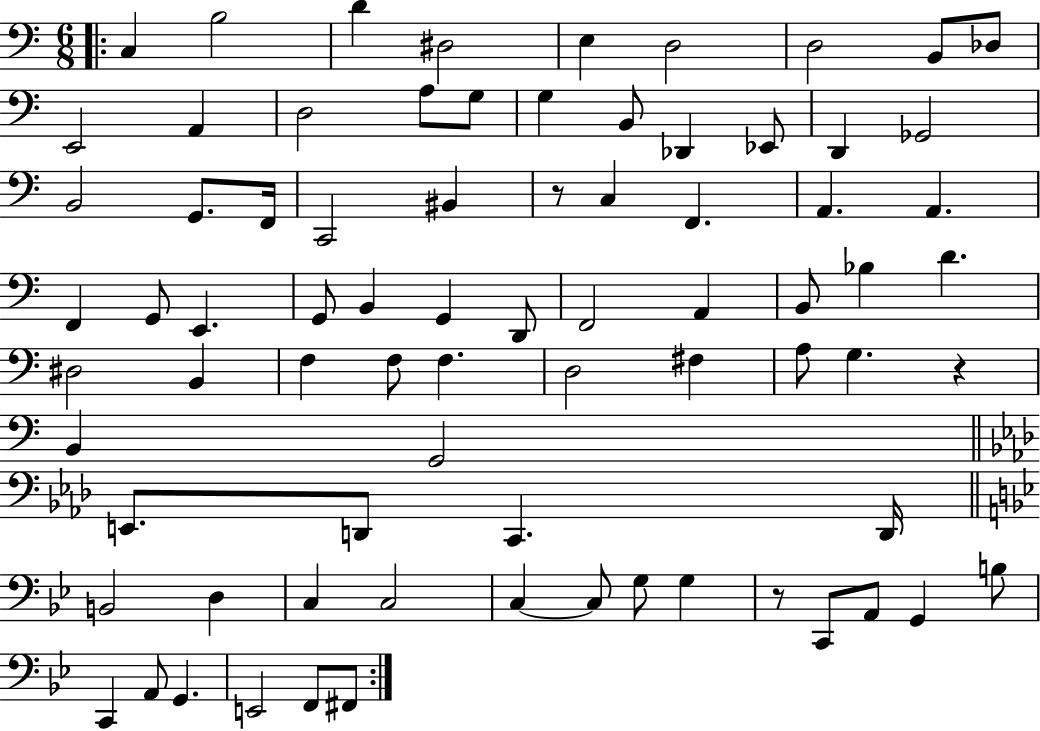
{
  \clef bass
  \numericTimeSignature
  \time 6/8
  \key c \major
  \repeat volta 2 { \bar ".|:" c4 b2 | d'4 dis2 | e4 d2 | d2 b,8 des8 | \break e,2 a,4 | d2 a8 g8 | g4 b,8 des,4 ees,8 | d,4 ges,2 | \break b,2 g,8. f,16 | c,2 bis,4 | r8 c4 f,4. | a,4. a,4. | \break f,4 g,8 e,4. | g,8 b,4 g,4 d,8 | f,2 a,4 | b,8 bes4 d'4. | \break dis2 b,4 | f4 f8 f4. | d2 fis4 | a8 g4. r4 | \break b,4 g,2 | \bar "||" \break \key aes \major e,8. d,8 c,4. d,16 | \bar "||" \break \key g \minor b,2 d4 | c4 c2 | c4~ c8 g8 g4 | r8 c,8 a,8 g,4 b8 | \break c,4 a,8 g,4. | e,2 f,8 fis,8 | }
}